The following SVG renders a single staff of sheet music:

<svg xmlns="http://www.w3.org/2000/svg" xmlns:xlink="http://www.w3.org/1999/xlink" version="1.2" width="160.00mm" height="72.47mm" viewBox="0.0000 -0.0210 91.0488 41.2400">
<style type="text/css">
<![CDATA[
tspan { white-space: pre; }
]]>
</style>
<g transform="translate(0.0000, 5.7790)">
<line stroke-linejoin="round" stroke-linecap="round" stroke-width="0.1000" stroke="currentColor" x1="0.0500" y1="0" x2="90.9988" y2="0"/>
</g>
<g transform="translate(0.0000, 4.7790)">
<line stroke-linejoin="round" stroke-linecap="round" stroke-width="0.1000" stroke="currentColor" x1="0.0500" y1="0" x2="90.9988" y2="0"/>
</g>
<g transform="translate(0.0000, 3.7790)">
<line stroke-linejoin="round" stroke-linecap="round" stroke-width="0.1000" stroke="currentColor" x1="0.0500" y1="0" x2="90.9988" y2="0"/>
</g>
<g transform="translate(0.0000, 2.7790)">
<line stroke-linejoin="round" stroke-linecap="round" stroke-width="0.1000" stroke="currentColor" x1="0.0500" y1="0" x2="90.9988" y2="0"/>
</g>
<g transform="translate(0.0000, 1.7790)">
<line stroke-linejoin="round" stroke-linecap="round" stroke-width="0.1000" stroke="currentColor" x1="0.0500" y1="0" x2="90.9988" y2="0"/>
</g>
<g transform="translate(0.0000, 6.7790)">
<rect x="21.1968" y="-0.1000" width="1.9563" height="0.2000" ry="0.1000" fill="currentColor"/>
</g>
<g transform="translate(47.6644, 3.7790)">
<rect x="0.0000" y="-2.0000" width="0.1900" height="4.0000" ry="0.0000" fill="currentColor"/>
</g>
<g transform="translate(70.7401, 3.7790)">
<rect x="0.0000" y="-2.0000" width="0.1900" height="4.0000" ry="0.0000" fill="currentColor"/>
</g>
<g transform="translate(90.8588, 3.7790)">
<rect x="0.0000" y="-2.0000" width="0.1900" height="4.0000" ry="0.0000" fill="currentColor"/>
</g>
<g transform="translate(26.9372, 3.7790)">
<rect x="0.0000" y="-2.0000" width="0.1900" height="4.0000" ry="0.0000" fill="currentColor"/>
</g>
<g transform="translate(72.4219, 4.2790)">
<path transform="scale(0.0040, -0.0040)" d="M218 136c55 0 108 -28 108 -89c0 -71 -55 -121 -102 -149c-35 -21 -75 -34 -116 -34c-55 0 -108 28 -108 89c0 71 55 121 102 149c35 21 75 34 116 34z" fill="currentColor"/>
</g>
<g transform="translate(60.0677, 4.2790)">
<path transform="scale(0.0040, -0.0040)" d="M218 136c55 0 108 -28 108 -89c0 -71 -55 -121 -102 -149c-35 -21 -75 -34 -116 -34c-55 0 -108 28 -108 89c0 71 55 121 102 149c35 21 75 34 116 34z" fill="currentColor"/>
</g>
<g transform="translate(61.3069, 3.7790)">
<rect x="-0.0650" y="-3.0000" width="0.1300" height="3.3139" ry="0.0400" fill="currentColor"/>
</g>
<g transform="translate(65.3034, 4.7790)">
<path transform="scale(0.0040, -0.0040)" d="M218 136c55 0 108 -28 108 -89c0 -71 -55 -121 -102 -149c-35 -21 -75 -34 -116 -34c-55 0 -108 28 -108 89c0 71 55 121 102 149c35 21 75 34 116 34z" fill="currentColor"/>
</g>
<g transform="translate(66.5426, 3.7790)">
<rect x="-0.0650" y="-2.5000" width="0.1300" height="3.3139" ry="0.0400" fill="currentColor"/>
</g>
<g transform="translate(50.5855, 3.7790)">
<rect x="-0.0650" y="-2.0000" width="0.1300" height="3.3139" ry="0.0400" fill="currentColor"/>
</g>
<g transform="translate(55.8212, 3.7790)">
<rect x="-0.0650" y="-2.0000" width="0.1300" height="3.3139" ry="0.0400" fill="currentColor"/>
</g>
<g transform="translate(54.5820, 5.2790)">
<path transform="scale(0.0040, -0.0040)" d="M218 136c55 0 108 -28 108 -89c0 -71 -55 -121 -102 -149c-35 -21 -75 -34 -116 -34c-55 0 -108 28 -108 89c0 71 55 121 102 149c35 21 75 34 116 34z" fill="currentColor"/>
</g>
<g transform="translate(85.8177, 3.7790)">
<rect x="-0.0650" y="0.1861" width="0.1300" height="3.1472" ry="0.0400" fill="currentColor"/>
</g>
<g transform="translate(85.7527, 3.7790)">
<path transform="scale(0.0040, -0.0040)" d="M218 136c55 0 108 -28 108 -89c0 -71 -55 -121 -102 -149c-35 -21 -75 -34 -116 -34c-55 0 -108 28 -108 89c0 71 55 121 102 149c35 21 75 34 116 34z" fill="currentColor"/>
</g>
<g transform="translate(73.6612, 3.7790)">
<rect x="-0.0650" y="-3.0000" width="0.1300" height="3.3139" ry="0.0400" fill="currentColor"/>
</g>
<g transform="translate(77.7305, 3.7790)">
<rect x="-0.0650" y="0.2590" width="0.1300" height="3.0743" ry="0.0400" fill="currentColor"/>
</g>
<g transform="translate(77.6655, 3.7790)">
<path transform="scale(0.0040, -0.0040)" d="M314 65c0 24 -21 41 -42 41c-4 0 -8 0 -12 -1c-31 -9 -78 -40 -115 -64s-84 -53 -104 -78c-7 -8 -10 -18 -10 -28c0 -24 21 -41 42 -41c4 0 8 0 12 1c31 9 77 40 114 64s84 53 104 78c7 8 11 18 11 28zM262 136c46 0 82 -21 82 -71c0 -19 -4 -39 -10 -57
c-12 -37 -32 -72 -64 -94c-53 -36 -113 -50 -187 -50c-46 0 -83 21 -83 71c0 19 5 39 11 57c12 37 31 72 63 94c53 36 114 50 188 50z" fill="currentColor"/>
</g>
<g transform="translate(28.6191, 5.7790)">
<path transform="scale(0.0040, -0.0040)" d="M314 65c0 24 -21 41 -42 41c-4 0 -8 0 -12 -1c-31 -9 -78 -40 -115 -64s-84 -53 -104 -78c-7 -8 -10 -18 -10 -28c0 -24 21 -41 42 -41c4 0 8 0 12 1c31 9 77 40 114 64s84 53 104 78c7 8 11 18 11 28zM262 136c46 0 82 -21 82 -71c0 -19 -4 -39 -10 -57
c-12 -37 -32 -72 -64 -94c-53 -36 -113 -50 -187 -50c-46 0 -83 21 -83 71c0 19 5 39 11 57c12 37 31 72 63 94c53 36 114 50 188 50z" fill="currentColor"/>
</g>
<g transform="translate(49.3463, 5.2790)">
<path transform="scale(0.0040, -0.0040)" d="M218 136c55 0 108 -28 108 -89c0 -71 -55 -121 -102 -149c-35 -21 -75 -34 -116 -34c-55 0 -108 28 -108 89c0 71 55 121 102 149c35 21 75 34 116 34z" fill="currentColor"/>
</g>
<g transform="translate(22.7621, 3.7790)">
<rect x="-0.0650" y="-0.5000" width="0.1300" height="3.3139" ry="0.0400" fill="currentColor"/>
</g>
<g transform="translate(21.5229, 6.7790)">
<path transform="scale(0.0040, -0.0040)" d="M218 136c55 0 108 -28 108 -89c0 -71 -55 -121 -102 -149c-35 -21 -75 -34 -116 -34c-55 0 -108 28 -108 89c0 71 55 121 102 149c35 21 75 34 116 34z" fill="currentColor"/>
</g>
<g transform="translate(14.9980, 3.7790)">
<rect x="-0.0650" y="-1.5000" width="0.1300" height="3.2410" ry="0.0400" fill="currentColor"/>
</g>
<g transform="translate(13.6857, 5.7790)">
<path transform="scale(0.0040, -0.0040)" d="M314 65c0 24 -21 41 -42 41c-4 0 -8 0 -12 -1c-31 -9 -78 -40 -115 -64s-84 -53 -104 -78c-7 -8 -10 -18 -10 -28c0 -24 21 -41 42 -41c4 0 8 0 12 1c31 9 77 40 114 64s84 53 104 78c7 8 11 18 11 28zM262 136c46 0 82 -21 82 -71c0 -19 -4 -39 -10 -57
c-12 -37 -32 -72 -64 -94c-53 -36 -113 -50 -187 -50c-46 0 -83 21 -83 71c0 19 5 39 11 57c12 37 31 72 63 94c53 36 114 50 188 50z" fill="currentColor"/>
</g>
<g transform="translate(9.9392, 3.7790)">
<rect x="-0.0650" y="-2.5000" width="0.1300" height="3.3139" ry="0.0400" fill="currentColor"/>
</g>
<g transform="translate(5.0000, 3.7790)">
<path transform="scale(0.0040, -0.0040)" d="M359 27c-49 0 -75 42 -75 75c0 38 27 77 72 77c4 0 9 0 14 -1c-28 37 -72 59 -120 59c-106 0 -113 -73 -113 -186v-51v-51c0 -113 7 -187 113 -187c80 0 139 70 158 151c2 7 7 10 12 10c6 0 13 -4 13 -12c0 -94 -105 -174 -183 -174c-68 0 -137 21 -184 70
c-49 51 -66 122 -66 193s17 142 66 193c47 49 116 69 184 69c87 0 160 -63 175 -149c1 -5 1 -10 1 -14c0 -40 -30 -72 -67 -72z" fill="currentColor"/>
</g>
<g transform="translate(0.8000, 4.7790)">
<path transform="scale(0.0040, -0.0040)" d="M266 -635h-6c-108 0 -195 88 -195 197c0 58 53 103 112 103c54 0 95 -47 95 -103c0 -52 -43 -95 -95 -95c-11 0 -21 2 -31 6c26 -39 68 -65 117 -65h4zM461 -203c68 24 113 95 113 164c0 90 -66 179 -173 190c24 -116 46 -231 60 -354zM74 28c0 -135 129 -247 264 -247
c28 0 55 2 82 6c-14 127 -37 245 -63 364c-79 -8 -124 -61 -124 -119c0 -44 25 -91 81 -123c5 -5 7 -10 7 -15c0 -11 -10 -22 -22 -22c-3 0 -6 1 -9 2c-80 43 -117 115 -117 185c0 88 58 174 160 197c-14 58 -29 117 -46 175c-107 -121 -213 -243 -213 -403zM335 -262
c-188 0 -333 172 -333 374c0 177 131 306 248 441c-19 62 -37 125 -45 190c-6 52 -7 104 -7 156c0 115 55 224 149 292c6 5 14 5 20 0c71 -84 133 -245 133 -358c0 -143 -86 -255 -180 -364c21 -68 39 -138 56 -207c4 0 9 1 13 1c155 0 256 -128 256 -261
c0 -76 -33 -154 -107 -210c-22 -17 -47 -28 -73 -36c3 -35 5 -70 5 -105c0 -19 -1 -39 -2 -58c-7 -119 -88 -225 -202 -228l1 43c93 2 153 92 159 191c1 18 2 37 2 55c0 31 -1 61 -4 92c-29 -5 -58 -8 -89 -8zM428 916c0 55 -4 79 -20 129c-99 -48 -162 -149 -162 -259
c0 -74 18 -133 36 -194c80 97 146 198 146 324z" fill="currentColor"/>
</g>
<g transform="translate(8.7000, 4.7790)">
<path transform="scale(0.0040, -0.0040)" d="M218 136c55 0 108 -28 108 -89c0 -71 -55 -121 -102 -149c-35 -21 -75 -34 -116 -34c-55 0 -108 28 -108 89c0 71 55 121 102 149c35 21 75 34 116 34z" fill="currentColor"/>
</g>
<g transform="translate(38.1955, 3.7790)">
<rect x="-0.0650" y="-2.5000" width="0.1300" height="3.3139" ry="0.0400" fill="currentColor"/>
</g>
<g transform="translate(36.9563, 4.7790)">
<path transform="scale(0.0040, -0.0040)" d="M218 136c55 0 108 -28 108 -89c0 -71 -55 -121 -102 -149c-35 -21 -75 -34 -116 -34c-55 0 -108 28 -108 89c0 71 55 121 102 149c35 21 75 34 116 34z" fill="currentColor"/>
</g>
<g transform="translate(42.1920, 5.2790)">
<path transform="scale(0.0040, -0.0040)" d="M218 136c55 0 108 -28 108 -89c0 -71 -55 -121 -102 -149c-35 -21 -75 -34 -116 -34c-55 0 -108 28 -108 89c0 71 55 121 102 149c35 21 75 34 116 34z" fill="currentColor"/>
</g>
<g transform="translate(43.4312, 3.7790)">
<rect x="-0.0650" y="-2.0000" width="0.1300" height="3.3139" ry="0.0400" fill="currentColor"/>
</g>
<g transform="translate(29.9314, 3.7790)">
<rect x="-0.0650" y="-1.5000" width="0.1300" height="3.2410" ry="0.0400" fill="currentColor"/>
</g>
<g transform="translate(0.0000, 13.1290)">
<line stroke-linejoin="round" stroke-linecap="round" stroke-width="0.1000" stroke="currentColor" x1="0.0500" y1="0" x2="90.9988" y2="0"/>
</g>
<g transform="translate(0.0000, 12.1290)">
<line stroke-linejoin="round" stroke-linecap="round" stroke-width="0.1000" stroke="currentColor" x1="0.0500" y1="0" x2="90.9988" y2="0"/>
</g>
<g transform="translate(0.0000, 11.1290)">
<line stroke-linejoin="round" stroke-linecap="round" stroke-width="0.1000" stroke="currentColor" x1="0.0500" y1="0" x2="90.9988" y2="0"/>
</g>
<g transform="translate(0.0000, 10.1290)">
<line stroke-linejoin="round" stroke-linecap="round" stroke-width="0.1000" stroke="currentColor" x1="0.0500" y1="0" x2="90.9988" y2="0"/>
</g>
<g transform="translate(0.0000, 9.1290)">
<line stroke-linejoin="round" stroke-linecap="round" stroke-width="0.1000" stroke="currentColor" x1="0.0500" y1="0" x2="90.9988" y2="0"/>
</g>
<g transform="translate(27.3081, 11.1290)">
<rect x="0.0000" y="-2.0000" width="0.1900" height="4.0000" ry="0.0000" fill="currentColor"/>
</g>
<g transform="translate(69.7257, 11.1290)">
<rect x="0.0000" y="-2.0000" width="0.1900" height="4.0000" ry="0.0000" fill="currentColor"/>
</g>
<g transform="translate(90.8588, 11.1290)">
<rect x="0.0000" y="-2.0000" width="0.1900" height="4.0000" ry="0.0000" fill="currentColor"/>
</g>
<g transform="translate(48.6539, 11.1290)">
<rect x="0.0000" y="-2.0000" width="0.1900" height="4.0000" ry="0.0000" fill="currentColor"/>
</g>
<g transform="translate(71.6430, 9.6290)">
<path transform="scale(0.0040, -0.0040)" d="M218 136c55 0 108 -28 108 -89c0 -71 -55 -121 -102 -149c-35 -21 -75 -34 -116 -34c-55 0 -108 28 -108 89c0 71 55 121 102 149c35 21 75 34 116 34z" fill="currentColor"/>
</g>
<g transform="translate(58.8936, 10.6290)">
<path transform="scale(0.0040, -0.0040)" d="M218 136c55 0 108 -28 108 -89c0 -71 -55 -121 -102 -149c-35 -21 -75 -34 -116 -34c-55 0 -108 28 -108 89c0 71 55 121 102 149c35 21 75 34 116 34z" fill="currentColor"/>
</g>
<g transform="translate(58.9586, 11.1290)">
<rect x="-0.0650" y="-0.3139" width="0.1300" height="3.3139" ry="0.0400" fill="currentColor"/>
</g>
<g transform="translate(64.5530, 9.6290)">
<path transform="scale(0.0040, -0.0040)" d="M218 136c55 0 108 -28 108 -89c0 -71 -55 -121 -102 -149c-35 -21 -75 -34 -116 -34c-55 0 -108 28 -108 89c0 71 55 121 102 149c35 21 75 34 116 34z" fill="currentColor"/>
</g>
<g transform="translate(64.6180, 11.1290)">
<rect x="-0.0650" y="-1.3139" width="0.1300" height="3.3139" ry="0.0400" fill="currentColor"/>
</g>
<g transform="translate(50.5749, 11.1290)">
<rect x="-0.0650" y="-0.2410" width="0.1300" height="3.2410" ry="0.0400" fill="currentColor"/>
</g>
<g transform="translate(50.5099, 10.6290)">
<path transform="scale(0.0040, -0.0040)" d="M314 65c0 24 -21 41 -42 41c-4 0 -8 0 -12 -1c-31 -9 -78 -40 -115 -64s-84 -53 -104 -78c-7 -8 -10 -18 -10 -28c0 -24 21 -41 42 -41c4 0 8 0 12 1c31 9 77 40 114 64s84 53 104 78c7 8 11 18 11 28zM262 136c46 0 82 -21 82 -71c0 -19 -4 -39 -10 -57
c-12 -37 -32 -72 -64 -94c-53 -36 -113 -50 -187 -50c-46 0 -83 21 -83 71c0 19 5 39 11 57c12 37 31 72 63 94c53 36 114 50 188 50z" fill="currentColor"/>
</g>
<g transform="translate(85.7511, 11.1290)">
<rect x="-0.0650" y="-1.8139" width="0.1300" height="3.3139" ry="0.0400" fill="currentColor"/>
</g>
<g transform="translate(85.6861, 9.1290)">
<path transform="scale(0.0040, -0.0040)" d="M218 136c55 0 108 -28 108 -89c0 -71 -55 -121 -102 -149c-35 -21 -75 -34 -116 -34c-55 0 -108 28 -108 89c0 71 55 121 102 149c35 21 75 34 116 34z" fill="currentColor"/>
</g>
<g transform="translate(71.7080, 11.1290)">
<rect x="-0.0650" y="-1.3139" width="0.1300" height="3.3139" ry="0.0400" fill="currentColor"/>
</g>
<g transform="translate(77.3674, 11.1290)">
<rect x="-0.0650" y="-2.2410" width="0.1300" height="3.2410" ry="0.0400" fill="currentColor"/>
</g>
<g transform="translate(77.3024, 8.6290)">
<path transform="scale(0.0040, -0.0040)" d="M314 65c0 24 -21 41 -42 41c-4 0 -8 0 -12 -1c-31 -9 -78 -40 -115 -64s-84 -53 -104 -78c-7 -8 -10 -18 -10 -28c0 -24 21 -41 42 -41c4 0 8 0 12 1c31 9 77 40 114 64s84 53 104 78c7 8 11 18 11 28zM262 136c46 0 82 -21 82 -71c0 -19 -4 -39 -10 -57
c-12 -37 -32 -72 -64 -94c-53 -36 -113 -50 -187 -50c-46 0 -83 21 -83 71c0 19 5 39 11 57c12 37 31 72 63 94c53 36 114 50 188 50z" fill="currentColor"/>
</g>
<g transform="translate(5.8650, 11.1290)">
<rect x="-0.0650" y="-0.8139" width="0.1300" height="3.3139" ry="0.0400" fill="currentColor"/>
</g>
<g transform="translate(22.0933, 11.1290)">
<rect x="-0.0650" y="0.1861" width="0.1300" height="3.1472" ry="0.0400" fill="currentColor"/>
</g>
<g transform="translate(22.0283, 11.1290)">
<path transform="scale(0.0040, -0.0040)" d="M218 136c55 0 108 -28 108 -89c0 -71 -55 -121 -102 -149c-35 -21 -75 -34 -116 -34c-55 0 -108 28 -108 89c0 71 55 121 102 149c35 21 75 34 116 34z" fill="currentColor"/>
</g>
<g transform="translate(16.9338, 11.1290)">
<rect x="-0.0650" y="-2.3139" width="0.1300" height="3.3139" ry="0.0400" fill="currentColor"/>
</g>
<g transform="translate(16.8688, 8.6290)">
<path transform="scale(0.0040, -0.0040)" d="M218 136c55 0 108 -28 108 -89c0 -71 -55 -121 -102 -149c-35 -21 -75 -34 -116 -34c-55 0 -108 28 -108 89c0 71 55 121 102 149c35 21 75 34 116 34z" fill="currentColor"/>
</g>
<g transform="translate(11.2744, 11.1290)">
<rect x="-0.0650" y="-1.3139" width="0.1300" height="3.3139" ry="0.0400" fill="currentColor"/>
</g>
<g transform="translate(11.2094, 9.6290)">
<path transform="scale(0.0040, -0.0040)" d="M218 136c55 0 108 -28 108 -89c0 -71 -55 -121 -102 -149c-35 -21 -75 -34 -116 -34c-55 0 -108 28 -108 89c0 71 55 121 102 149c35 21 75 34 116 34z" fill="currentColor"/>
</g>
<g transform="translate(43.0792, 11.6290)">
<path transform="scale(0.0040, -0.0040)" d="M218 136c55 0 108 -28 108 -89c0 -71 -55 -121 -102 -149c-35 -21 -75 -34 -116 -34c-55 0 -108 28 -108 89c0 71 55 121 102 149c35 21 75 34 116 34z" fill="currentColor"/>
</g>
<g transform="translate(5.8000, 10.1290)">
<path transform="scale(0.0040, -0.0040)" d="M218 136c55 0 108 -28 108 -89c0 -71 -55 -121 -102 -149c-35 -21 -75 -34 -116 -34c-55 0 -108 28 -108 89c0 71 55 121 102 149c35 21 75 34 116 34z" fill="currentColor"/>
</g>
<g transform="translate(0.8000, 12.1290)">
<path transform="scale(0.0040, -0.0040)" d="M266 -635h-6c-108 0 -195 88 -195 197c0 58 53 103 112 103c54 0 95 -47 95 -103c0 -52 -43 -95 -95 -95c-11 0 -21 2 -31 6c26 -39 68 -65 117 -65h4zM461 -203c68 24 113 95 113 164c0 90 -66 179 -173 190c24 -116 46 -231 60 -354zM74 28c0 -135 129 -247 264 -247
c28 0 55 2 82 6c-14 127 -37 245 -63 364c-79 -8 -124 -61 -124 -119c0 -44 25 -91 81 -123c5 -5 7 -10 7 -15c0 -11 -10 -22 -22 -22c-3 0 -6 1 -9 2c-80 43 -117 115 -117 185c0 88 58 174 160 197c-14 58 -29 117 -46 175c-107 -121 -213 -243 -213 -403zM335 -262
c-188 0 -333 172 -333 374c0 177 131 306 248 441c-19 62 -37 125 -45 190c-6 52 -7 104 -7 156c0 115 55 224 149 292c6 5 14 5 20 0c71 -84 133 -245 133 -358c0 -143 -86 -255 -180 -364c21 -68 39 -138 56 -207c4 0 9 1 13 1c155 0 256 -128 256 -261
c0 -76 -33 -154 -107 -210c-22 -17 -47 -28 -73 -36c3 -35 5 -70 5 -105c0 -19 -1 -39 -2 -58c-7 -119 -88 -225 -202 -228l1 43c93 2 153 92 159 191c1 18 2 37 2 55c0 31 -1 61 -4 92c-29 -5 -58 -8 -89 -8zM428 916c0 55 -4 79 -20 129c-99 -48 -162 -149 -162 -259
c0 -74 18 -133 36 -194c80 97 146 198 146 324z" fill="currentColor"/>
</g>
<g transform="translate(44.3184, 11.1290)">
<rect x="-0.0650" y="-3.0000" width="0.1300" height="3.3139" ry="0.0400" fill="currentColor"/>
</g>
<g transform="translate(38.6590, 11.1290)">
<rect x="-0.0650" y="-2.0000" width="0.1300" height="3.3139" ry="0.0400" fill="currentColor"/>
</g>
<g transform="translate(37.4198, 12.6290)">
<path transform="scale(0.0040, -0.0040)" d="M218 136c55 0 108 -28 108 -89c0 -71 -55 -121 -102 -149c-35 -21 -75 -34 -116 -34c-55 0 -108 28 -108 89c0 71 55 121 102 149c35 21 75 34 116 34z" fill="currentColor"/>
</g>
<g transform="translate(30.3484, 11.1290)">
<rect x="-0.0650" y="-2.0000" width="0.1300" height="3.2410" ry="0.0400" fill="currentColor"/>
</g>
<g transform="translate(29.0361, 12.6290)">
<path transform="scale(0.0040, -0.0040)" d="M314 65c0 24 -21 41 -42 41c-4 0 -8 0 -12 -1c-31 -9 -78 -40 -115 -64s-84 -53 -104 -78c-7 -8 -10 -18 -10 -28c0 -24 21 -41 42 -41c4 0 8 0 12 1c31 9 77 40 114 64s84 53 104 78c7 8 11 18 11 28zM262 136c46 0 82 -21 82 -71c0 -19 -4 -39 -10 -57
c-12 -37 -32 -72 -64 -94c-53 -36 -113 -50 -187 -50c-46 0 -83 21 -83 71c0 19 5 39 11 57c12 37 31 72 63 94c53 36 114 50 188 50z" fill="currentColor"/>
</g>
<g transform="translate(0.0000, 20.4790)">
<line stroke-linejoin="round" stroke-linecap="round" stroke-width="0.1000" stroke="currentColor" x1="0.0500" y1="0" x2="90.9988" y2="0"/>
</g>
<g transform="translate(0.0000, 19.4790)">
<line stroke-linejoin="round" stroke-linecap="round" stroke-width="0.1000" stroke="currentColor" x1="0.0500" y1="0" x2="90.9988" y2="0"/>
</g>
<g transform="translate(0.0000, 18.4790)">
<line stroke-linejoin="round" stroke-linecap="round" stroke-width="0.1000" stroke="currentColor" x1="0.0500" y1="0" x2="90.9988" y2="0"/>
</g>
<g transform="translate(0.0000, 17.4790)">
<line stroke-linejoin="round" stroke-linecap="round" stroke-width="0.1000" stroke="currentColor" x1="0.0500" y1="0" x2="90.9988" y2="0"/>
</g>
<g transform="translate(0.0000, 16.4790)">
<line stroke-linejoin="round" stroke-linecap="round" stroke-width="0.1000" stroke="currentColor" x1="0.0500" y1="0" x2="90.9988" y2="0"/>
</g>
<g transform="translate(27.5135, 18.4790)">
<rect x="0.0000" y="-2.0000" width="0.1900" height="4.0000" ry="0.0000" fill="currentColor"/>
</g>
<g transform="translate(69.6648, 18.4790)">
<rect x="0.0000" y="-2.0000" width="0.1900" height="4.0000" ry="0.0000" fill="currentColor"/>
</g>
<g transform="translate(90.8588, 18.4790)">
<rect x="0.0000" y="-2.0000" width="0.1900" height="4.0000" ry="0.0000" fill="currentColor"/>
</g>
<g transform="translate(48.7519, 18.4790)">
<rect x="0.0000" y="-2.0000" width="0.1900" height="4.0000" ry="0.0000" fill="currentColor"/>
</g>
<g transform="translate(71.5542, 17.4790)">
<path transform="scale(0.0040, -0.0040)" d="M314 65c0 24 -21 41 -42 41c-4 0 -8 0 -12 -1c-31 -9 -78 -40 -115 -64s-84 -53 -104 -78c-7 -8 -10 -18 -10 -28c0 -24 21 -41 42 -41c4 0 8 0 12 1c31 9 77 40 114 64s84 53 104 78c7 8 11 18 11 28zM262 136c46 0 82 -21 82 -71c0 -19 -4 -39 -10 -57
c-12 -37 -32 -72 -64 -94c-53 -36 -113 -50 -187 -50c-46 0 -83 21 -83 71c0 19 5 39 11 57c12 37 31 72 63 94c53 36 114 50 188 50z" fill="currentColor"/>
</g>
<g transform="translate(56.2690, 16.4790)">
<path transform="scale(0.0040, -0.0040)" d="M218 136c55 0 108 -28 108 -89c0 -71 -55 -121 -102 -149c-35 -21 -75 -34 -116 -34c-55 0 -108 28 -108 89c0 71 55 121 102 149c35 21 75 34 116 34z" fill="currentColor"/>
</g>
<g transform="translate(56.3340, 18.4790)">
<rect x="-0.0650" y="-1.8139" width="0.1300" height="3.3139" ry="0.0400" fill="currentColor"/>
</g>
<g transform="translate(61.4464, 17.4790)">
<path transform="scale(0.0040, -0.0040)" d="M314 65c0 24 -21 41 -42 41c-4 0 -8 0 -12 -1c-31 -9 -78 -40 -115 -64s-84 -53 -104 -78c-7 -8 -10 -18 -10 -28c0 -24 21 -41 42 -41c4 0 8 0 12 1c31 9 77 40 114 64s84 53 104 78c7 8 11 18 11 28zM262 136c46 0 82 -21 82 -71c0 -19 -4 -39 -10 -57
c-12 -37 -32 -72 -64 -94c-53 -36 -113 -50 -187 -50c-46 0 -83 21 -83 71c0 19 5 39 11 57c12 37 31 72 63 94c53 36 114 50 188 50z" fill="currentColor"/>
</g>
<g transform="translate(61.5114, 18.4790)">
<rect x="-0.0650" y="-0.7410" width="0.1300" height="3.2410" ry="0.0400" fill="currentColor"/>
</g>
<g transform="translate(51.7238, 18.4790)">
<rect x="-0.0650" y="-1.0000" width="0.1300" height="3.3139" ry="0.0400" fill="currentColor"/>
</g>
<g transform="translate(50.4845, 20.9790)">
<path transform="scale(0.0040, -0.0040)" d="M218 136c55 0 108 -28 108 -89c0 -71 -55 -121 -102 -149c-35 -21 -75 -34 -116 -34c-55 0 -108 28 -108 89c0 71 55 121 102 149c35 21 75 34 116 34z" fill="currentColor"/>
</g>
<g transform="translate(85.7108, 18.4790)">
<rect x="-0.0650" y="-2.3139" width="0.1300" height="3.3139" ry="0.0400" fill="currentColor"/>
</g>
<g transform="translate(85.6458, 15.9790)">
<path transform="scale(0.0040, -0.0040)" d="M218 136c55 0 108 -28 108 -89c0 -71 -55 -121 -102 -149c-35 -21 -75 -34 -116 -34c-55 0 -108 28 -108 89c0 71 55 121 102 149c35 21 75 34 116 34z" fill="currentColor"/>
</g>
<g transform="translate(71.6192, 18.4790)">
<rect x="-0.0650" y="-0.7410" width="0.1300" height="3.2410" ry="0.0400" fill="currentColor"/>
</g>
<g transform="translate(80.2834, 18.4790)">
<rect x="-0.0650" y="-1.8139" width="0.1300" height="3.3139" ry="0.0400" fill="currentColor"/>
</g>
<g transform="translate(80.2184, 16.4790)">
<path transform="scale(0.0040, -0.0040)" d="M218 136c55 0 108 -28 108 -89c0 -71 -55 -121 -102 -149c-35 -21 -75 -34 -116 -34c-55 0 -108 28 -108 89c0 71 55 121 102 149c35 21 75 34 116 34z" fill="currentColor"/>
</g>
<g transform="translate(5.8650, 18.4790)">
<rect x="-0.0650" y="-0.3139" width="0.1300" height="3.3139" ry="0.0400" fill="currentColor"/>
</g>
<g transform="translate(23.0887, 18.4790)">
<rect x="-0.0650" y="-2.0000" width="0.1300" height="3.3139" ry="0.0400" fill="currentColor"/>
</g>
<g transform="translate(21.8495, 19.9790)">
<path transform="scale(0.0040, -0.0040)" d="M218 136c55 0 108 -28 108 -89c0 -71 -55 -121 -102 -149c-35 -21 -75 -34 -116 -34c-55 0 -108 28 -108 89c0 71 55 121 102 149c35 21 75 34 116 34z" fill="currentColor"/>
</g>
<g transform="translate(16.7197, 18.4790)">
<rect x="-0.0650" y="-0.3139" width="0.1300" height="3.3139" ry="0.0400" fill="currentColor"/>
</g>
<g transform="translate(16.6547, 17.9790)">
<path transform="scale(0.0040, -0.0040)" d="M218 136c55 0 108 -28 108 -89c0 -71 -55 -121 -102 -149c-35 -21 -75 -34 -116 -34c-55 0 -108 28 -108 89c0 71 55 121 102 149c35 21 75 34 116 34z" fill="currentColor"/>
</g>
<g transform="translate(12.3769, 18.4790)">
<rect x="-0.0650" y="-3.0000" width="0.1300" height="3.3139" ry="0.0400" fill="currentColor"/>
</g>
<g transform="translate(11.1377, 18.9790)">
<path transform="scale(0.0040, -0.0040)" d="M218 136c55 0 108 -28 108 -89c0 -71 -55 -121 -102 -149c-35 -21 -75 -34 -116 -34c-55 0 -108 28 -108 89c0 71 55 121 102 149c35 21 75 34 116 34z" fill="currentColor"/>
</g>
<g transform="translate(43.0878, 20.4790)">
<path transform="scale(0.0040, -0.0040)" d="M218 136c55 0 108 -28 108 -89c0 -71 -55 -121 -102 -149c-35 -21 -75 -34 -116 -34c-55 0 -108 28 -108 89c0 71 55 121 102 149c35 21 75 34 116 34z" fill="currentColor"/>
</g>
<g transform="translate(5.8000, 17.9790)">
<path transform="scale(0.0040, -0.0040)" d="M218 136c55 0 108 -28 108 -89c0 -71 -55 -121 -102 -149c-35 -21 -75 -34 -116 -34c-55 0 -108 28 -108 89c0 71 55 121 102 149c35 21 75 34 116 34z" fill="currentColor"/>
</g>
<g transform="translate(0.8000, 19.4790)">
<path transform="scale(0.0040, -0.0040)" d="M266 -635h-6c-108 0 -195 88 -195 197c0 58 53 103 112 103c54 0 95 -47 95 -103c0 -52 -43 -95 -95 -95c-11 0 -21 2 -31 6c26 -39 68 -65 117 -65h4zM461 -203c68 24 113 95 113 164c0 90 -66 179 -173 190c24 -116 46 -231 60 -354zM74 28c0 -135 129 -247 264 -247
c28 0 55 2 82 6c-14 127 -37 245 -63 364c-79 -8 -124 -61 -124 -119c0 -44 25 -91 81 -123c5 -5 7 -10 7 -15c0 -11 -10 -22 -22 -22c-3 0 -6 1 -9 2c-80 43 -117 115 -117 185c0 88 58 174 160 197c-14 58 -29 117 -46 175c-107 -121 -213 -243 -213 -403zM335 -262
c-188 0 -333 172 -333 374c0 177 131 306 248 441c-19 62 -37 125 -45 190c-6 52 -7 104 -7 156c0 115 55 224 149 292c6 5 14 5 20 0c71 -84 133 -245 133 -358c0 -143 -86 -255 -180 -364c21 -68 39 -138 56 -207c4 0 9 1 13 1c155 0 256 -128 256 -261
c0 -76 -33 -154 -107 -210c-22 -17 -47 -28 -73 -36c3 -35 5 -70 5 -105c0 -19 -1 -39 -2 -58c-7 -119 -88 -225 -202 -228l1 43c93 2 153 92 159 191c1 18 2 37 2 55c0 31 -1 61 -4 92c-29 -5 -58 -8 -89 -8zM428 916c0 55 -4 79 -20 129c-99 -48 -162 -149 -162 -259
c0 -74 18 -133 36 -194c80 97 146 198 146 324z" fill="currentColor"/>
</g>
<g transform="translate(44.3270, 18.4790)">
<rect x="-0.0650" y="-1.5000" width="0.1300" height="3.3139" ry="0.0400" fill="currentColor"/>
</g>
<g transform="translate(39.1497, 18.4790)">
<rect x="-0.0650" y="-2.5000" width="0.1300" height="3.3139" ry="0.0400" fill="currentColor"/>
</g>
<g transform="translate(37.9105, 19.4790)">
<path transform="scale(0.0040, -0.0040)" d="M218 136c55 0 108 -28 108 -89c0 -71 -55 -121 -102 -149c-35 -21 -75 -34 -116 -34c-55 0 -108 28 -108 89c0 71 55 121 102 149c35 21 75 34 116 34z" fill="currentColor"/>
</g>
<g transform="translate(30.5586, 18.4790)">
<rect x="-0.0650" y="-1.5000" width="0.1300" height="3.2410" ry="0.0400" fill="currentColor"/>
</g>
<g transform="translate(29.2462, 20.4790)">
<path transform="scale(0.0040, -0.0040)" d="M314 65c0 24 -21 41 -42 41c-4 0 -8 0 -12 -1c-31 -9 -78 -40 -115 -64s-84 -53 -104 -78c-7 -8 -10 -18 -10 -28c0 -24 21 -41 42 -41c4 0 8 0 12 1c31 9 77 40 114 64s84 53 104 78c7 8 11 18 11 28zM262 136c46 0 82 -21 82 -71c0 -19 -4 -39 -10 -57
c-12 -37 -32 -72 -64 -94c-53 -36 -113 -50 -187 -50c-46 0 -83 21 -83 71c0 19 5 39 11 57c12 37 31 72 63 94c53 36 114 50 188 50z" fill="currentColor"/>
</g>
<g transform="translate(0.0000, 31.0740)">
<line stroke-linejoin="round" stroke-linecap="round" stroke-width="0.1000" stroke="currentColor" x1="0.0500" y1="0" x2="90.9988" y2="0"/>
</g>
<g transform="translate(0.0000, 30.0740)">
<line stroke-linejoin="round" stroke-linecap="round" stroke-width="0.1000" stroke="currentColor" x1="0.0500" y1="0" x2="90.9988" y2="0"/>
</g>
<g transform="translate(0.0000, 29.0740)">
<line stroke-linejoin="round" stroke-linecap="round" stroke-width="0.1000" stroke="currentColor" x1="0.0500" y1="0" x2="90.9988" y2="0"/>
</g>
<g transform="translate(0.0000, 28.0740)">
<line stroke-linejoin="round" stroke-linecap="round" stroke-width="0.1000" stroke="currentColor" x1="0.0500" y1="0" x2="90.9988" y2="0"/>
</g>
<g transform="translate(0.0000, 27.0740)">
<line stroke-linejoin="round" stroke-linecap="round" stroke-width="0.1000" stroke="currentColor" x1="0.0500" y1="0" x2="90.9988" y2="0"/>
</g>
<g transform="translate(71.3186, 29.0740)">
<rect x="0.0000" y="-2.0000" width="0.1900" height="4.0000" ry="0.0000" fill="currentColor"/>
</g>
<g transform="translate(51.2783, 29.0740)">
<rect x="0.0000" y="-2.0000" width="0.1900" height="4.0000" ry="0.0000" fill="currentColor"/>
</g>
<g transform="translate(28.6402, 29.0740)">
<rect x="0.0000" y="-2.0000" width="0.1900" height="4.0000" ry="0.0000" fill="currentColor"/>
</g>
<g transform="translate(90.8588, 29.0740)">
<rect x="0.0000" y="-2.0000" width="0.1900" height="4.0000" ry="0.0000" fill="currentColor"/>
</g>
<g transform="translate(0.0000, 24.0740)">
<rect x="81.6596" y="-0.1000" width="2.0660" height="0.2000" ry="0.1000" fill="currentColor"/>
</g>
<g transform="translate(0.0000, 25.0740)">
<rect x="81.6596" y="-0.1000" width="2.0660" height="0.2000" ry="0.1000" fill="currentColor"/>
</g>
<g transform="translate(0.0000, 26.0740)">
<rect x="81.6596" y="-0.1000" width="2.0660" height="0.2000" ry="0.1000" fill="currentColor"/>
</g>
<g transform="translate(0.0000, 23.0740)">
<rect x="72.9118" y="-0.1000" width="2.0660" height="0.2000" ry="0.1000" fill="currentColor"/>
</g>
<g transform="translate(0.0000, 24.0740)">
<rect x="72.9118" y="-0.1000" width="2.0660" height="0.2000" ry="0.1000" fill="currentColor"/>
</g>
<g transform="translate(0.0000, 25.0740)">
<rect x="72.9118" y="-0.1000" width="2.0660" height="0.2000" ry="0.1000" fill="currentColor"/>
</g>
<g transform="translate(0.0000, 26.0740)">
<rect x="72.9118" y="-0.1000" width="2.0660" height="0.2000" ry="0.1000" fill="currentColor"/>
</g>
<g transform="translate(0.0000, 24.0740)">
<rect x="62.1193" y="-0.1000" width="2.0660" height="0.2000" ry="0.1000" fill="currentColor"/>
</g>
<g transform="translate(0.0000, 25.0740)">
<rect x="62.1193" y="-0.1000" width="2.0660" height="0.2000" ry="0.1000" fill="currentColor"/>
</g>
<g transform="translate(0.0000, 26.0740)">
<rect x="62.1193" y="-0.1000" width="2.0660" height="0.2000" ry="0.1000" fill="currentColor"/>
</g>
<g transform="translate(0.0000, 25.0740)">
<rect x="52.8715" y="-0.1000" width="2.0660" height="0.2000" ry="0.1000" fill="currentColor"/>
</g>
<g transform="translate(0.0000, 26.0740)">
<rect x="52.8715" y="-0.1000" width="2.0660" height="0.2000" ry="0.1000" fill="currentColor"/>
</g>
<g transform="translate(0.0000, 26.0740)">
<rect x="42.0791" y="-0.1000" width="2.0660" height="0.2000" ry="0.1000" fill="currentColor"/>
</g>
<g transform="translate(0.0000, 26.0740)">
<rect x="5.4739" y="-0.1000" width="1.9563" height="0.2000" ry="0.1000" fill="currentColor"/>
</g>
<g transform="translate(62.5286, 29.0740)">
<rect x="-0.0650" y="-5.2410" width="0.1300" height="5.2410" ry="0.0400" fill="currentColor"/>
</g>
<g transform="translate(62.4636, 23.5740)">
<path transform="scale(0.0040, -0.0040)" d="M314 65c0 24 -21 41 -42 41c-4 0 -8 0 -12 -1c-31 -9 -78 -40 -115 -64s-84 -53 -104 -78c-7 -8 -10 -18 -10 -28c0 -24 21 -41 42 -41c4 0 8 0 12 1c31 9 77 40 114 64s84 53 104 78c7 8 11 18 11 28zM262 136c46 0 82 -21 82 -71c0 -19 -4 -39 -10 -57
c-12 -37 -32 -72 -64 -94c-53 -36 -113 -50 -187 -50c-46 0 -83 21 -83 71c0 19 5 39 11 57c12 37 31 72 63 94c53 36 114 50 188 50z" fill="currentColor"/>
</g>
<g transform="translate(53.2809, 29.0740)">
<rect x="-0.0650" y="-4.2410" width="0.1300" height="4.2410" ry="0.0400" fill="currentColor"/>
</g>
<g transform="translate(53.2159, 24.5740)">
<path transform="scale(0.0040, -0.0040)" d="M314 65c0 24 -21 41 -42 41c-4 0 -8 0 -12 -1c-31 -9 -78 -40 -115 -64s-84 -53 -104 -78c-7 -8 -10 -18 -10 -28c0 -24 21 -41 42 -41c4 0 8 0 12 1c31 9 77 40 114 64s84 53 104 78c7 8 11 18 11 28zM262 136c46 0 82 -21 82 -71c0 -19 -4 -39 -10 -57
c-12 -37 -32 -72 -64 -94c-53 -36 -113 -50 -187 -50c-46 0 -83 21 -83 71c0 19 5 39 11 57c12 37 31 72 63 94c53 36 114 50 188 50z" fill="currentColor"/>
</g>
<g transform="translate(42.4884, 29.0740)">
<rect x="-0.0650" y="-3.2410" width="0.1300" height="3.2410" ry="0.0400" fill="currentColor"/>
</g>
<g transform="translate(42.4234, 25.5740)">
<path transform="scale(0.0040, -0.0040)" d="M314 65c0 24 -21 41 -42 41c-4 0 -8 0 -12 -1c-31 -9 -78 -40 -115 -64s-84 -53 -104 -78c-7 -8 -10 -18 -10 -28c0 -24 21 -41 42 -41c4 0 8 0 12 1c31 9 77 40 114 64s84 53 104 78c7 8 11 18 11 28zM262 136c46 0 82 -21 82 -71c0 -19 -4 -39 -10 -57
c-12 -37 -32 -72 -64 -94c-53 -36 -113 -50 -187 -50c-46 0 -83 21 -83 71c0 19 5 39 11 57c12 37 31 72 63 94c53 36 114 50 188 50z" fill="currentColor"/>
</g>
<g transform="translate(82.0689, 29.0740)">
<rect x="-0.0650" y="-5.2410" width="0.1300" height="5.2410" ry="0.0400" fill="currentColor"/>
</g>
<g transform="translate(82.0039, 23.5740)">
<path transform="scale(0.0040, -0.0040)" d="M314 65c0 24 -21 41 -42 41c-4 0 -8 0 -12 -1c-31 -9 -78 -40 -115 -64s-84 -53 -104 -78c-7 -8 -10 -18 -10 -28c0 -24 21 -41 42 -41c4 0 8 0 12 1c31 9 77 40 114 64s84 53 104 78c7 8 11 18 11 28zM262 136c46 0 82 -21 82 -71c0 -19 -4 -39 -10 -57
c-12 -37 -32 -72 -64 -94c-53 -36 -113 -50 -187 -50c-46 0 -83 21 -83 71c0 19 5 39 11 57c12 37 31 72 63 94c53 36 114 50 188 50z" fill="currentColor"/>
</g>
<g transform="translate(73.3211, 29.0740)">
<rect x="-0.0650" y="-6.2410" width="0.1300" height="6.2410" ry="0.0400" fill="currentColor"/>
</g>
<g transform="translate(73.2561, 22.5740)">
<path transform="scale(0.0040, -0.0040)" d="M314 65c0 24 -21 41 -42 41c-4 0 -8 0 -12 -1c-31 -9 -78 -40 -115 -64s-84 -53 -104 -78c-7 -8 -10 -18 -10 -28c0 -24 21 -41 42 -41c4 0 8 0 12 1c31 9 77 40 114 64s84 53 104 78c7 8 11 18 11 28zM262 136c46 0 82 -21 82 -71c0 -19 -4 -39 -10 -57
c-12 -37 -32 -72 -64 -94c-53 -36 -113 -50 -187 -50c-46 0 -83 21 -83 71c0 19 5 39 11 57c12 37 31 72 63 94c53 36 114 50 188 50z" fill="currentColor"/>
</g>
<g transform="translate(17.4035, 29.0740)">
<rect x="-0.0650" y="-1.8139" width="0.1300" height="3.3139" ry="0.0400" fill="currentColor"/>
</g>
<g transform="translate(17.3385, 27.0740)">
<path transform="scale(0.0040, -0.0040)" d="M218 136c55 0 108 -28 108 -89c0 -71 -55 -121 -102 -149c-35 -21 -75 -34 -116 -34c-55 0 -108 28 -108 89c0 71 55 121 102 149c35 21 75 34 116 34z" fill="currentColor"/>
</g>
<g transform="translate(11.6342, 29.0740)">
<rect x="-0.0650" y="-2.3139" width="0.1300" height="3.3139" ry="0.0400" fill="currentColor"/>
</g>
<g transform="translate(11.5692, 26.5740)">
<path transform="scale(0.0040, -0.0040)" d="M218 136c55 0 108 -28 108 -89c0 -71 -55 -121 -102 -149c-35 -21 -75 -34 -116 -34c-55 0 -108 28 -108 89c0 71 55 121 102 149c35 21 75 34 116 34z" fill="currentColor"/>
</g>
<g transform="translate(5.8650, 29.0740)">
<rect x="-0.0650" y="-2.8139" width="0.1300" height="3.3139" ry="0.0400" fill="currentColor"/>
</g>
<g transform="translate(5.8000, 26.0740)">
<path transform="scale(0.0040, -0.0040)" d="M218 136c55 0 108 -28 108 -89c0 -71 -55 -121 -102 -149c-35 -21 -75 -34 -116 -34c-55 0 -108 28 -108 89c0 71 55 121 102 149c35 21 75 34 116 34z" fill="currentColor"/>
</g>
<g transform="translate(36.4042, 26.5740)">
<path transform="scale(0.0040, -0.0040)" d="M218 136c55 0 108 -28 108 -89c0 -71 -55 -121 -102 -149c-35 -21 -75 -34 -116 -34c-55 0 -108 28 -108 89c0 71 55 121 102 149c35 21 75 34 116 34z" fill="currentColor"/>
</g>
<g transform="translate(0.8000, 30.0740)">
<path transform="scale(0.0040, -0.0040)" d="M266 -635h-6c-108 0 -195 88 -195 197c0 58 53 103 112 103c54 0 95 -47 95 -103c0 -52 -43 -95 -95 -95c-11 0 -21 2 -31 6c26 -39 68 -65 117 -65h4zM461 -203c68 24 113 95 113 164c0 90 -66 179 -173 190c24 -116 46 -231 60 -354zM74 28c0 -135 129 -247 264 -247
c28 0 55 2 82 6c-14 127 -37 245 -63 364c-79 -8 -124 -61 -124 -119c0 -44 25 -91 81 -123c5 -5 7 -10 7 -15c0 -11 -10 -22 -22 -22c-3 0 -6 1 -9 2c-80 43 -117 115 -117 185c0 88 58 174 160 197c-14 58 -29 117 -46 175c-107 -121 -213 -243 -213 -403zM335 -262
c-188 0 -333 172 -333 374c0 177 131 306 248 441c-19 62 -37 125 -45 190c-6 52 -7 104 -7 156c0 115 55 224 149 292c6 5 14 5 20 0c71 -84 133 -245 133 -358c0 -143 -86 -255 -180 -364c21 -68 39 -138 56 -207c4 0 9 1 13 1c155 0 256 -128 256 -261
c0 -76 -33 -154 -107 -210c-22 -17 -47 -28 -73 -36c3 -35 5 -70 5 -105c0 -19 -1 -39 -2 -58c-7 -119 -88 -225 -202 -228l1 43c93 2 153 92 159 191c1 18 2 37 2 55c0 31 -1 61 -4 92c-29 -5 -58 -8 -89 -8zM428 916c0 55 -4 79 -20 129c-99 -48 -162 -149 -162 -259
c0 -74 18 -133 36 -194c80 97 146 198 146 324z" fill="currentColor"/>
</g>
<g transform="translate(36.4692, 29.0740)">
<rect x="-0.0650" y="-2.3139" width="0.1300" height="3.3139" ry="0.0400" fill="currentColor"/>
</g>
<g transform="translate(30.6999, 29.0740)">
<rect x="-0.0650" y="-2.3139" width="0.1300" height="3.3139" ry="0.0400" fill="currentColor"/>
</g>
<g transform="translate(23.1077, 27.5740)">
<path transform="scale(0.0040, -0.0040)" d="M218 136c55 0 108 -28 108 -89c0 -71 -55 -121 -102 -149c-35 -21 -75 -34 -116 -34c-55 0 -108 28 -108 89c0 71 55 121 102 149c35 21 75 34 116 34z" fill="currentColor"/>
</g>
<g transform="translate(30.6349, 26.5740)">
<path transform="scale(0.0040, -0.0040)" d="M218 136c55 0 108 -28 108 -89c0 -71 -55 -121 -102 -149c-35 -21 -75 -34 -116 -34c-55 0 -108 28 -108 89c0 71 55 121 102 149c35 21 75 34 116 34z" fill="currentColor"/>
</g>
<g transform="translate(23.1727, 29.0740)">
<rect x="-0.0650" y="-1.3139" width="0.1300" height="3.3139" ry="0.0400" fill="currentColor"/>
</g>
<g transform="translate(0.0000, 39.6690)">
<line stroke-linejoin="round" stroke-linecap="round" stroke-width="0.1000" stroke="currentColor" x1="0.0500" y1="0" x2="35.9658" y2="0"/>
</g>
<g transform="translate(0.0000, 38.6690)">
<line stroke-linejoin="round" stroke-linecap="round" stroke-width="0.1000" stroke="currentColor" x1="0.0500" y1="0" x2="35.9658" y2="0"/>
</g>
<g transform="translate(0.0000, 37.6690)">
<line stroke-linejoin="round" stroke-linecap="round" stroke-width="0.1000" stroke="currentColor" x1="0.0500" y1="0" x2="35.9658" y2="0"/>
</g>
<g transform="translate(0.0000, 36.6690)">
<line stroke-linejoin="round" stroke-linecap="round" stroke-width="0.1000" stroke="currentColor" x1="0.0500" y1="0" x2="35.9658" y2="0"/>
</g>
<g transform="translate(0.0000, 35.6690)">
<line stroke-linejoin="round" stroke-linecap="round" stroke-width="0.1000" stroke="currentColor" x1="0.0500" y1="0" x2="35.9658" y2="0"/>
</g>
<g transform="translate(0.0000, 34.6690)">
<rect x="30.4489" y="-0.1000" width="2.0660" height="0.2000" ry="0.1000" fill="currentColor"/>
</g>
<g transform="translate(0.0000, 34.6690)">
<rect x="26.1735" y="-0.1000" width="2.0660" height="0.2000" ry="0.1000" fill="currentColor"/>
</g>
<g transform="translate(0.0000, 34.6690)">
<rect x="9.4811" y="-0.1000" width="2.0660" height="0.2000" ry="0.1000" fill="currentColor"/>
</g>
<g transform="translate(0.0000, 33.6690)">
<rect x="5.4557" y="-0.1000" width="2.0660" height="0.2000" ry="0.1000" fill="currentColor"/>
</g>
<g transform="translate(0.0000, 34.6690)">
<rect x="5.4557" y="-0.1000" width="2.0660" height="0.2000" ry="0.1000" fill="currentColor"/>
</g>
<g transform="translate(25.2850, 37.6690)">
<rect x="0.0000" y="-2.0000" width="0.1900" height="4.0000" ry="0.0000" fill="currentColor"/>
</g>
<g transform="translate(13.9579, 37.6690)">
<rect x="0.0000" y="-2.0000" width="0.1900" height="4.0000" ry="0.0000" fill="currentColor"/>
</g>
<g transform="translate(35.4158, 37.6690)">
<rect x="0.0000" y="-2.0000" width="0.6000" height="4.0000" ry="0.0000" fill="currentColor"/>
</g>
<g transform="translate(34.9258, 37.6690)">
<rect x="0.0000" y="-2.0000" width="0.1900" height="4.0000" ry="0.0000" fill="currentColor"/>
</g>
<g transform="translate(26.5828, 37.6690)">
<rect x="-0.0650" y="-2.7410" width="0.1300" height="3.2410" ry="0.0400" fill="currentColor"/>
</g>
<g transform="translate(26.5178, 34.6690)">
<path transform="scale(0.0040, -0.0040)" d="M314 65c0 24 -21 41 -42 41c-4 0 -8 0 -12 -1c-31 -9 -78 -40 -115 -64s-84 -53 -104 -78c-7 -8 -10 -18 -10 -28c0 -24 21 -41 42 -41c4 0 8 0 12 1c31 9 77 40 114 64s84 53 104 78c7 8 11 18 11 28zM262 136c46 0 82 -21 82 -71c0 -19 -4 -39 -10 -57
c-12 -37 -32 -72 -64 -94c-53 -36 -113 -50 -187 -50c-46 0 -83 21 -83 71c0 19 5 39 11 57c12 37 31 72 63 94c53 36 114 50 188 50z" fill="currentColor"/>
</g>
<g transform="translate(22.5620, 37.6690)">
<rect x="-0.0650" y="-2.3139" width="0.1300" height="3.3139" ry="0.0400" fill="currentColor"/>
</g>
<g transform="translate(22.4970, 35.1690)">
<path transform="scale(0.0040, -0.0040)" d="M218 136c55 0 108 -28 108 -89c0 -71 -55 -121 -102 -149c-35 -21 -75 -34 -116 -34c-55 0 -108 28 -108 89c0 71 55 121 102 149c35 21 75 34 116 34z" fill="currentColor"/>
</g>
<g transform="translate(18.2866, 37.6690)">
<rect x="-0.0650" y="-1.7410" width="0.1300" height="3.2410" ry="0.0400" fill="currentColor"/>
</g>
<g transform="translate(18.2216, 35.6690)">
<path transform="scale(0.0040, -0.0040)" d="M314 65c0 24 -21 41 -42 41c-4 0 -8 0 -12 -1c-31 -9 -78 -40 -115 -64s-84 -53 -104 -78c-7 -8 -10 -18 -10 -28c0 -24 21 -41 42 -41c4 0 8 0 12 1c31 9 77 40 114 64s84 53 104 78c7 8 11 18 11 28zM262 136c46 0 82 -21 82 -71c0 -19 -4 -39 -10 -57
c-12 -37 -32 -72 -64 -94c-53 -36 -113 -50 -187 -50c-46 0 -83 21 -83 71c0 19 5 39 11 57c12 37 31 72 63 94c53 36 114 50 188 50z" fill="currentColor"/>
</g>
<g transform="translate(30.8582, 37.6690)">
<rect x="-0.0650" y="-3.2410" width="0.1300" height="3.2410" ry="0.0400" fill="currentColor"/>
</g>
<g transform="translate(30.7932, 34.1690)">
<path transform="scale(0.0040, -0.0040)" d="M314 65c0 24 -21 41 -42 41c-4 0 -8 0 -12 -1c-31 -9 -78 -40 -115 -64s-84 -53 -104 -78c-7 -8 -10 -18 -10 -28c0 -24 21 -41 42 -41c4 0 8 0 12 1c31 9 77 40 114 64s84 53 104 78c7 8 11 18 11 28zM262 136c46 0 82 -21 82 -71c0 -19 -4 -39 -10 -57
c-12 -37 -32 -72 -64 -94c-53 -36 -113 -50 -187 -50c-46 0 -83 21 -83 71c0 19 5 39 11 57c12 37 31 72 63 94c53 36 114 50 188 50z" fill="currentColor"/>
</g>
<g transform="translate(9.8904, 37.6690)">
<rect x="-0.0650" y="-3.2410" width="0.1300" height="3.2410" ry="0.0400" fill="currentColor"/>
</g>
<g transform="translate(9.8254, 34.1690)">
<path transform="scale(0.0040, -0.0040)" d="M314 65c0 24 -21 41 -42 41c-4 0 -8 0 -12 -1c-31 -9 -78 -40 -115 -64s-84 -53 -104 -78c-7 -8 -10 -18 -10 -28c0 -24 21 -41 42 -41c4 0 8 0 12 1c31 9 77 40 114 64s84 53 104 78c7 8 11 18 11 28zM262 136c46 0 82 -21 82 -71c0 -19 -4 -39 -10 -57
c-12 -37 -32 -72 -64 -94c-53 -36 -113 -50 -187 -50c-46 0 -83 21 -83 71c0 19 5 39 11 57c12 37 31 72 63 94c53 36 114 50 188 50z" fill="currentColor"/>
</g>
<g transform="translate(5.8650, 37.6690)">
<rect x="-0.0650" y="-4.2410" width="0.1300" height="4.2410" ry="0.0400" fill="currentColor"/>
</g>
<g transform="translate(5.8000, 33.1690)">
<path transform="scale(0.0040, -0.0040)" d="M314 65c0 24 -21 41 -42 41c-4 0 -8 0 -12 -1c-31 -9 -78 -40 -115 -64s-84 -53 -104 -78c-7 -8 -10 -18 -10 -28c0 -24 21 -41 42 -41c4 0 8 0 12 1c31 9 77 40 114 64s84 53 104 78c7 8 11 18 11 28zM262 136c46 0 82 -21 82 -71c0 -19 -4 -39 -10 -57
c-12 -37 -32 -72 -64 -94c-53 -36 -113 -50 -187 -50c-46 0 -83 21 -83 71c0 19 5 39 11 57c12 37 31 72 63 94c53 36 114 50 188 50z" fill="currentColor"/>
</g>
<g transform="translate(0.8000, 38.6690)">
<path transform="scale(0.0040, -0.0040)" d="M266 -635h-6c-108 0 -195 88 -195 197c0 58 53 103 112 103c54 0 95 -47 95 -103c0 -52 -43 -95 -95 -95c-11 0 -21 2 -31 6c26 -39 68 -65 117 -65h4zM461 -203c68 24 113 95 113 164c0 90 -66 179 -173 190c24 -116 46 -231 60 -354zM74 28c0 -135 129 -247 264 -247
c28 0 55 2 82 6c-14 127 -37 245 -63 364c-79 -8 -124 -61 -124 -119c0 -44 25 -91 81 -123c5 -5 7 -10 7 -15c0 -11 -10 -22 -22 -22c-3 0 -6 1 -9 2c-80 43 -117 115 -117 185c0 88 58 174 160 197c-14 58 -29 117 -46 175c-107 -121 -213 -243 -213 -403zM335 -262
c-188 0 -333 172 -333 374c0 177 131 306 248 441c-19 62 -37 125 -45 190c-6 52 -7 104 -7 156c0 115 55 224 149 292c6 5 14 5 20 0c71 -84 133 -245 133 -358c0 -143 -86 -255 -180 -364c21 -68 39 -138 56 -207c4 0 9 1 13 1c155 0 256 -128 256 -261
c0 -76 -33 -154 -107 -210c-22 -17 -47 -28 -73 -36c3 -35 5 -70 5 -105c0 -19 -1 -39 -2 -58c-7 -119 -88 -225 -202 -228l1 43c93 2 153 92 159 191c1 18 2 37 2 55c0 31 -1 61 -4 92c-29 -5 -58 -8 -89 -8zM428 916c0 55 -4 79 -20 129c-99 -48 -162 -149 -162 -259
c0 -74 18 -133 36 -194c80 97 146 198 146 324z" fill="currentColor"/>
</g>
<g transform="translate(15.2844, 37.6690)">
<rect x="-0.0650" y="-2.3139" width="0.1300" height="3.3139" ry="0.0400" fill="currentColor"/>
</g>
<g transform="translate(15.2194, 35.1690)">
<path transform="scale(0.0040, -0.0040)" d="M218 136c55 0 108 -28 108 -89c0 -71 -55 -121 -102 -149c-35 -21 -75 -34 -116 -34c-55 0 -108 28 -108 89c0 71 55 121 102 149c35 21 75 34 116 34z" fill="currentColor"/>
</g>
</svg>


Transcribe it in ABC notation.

X:1
T:
M:C
L:1/8
K:C
G2 E4 C2 | E4 G2 F2 | F2 F2 A2 G2 | A2 B4 B2 |
d2 e2 g2 B2 | F4 F2 A2 | c4 c2 e2 | e2 g4 f2 |
c2 A2 c2 F2 | E4 G2 E2 | D2 f2 d4 | d4 f2 g2 |
a2 g2 f2 e2 | g2 g2 b4 | d'4 f'4 | a'4 f'4 |
d'4 b4 | g2 f4 g2 | a4 b4 |]